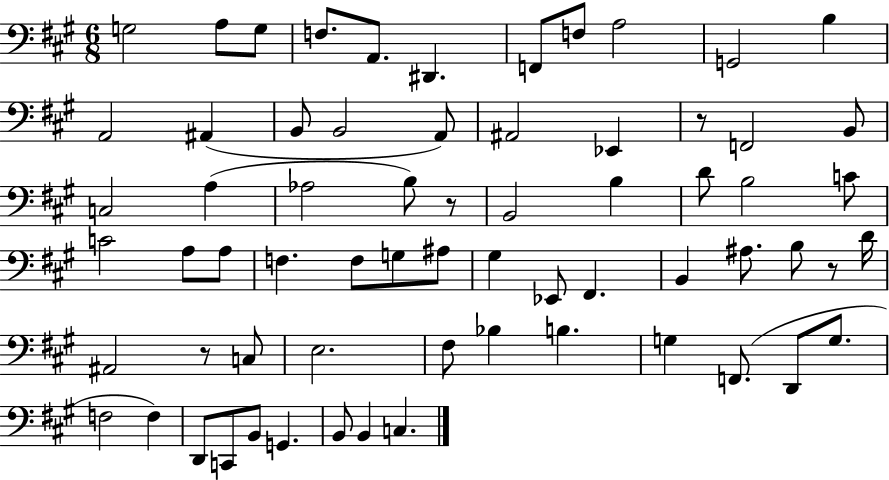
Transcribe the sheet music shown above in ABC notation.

X:1
T:
M:6/8
L:1/8
K:A clef=bass
=G,4 A, =G, | =F,3/2 A,,3/2 ^D,,3 | =F,, =F, A,4 | =G,,4 B,2 |
A,,4 (^A,,2 | B,, B,,4 A,,) | ^A,,4 _E,,2 | z =F,,4 B,, |
=C,4 (A,2 | _A,4 B,) z | B,,4 B,2 | D B,4 =C |
=C4 A, A, | =F,3 =F, =G, ^A, | G,2 _E,, F,,3 | B,,2 ^A,3/2 B, z D/2 |
^A,,4 z =C, | E,6 | F, _B,2 =B,3 | =G,2 (=F,,3/2 D,, =G,3/2 |
=F,4 =F,2) | D,, =C,, B,, =G,,3 | B,, B,,2 =C,3 |]